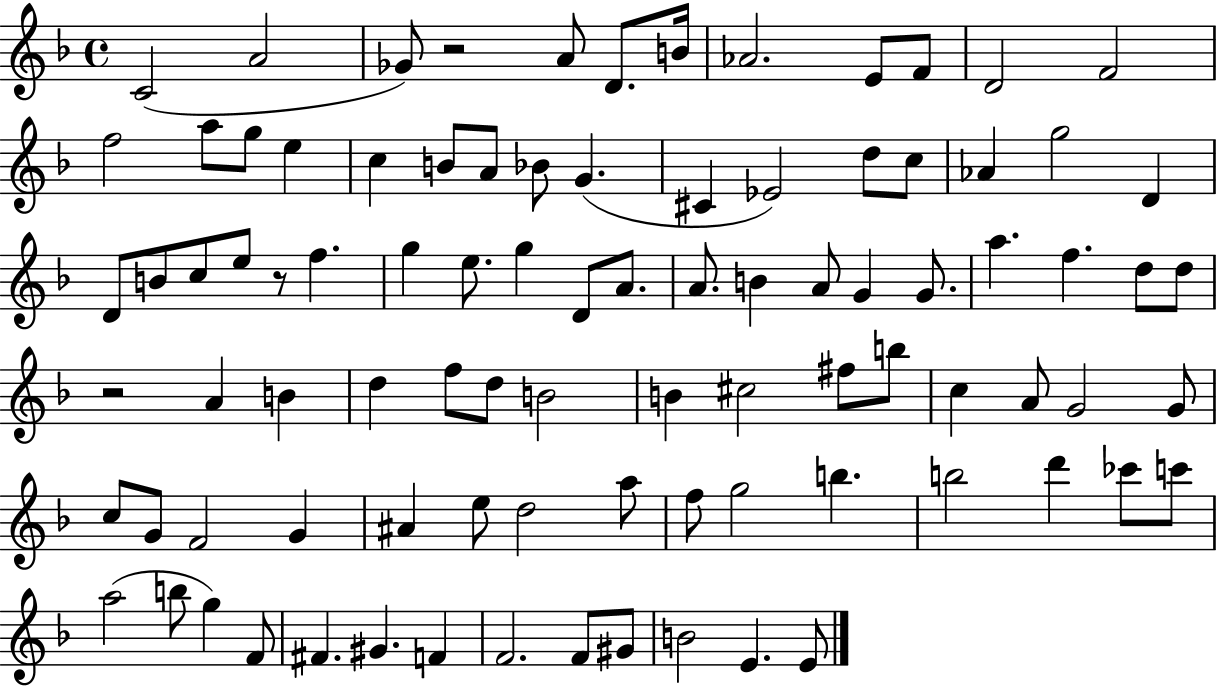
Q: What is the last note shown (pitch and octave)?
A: E4